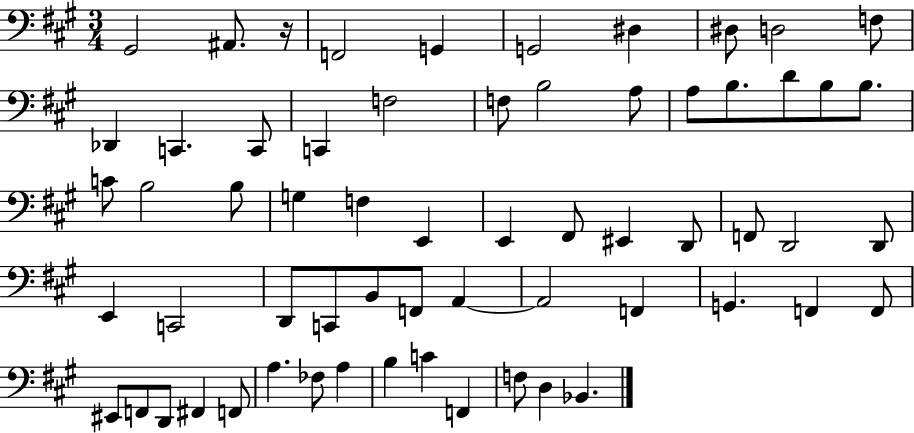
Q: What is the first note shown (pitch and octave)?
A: G#2